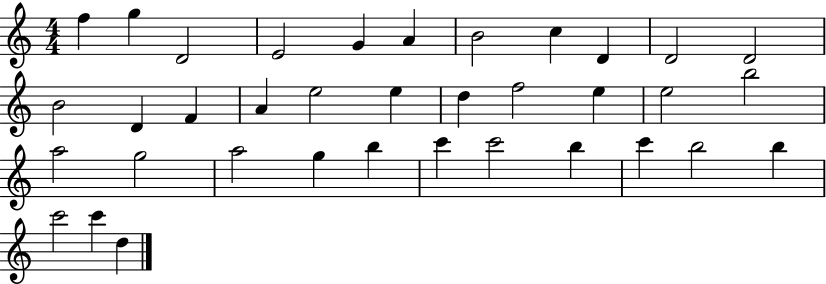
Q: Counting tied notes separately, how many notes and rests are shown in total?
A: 36